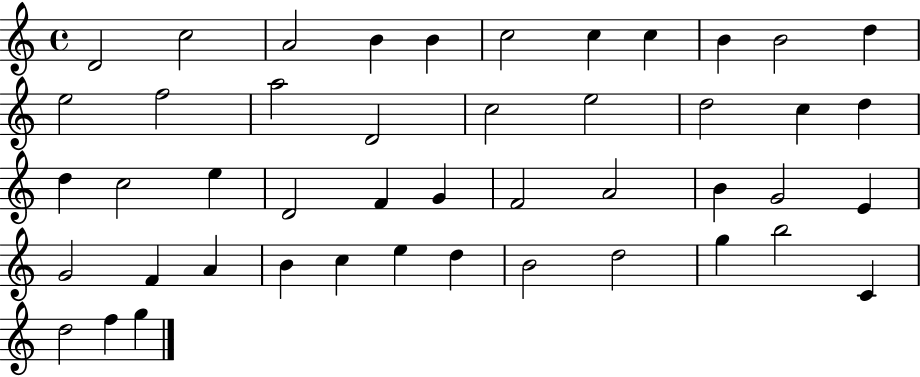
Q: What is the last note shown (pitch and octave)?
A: G5